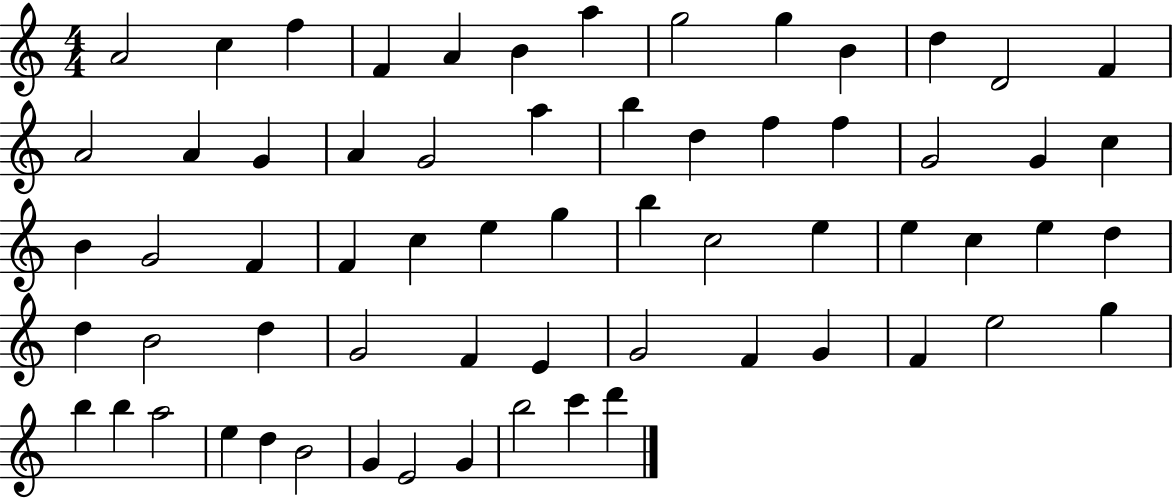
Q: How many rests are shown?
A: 0